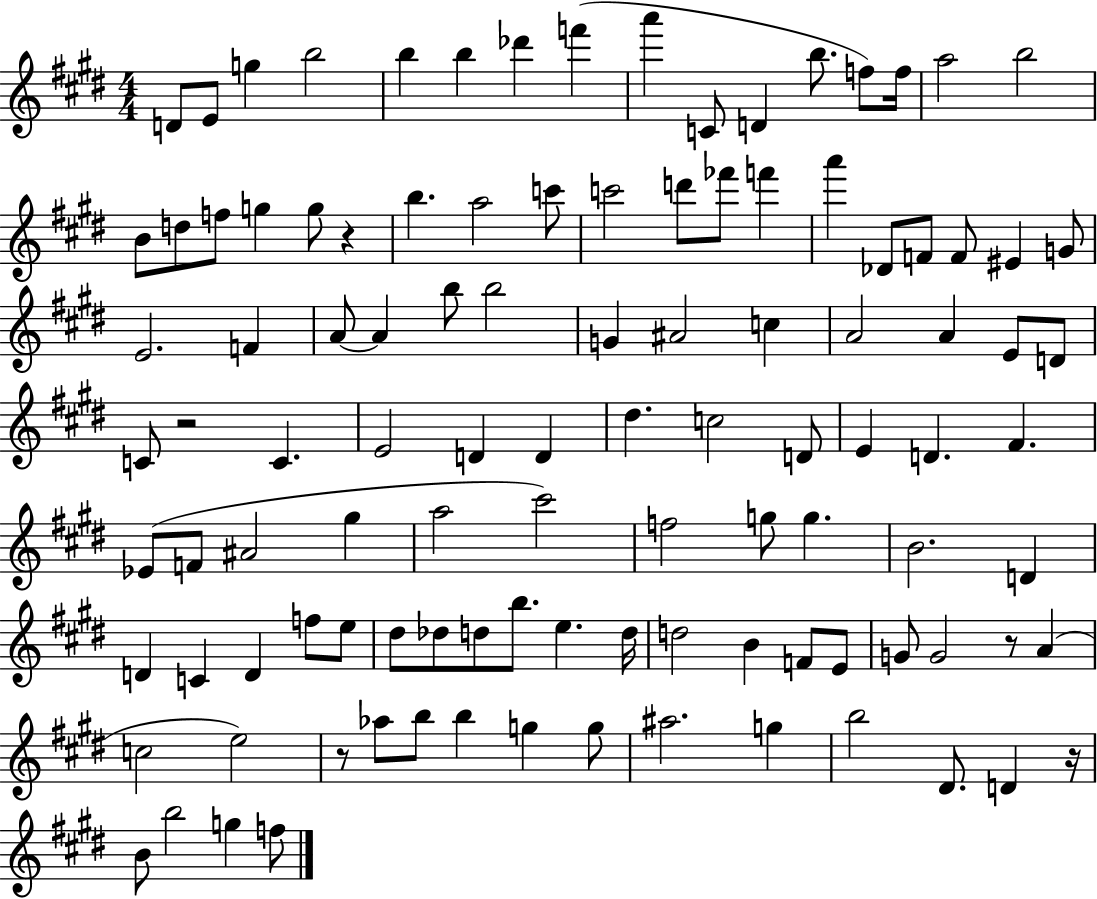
X:1
T:
M:4/4
L:1/8
K:E
=D E =g2 b4 | b2 b2 _d'2 (=f'2 | a'2 =C =D2 b3/2 =f) =f/2 | a4 b4 |
B =d =f =g2 =g z2 | b3 a4 =c' | =c'4 =d' _f' =f'2 | a'2 _D =F =F ^E2 =G |
E6 =F2 | A- A2 b b4 | =G2 ^A4 =c2 | A4 A2 E =D |
=C z4 =C3 | E4 =D2 =D2 | d3 =c4 =D | E2 =D3 F3 |
(_E =F ^A4 g2 | a4 c'4) | =f4 =g =g3 | B6 =D2 |
=D2 =C2 =D2 =f e | d _d =d b3/2 e3 =d/2 | =d4 B2 =F E | =G =G4 z (A2 |
=c4 e4) | z _a b b2 =g2 =g | ^a6 =g2 | b4 D3/2 =D2 z/2 |
B b4 =g2 =f |]